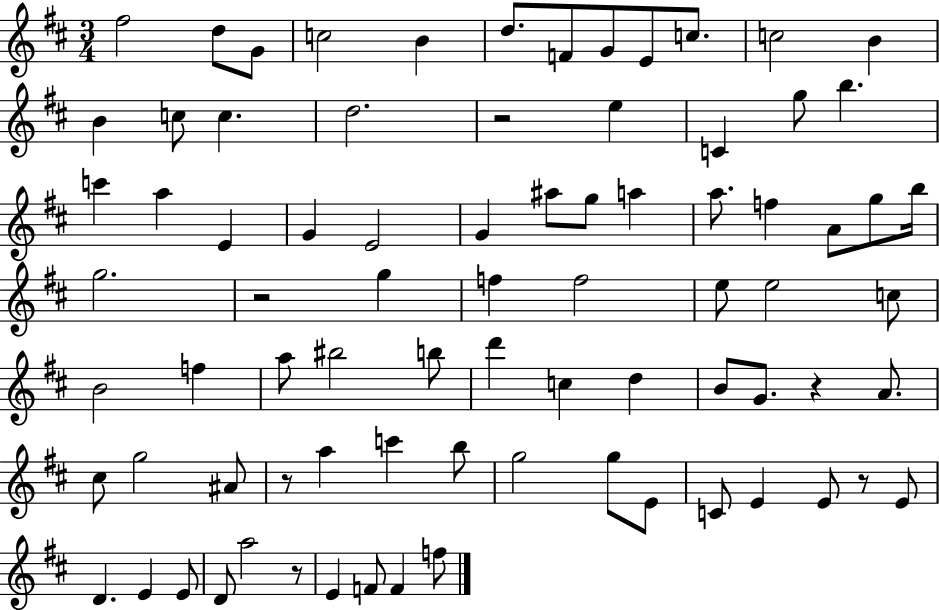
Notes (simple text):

F#5/h D5/e G4/e C5/h B4/q D5/e. F4/e G4/e E4/e C5/e. C5/h B4/q B4/q C5/e C5/q. D5/h. R/h E5/q C4/q G5/e B5/q. C6/q A5/q E4/q G4/q E4/h G4/q A#5/e G5/e A5/q A5/e. F5/q A4/e G5/e B5/s G5/h. R/h G5/q F5/q F5/h E5/e E5/h C5/e B4/h F5/q A5/e B#5/h B5/e D6/q C5/q D5/q B4/e G4/e. R/q A4/e. C#5/e G5/h A#4/e R/e A5/q C6/q B5/e G5/h G5/e E4/e C4/e E4/q E4/e R/e E4/e D4/q. E4/q E4/e D4/e A5/h R/e E4/q F4/e F4/q F5/e